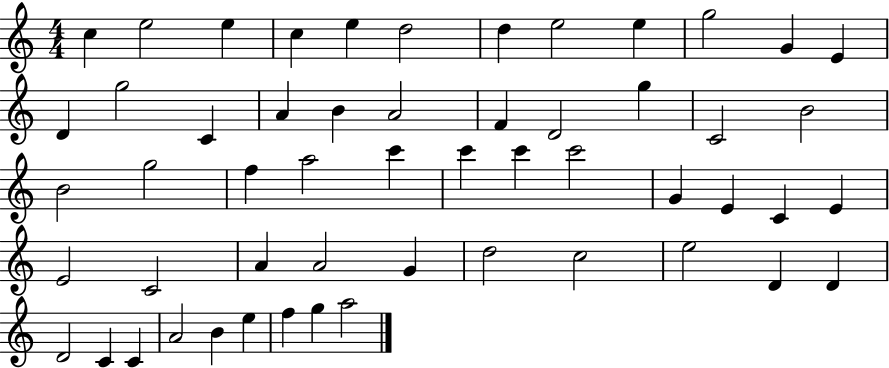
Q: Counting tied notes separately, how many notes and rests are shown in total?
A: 54